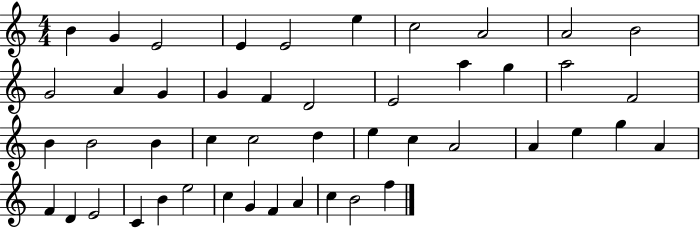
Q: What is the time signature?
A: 4/4